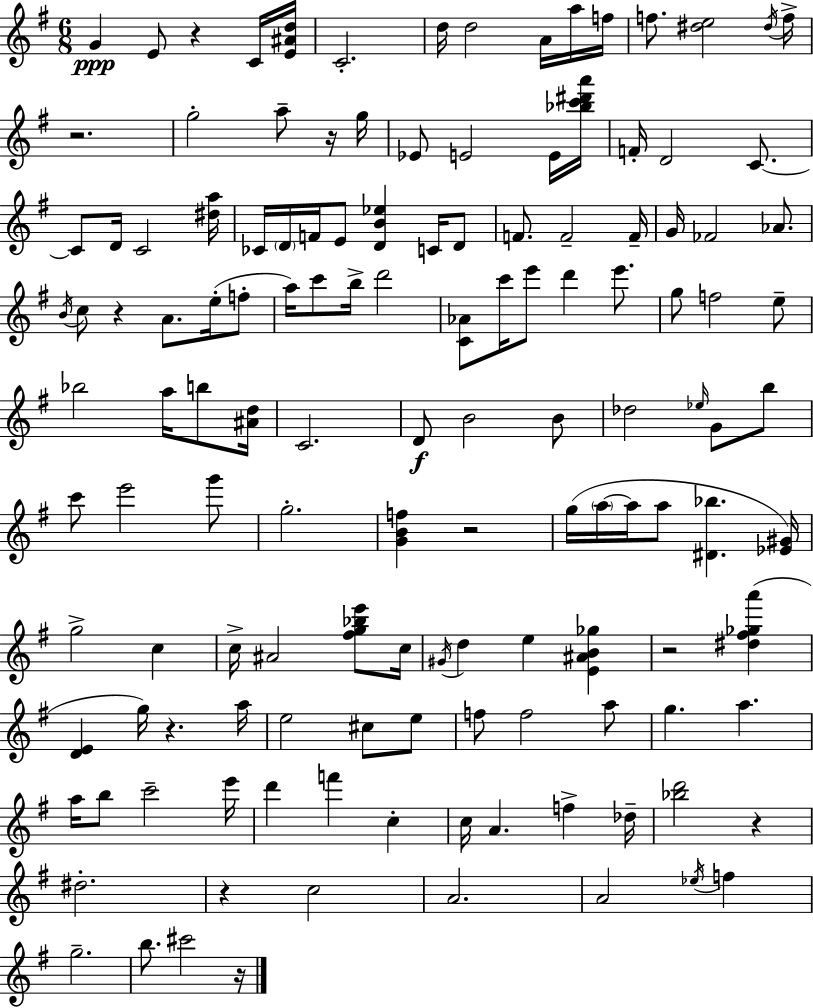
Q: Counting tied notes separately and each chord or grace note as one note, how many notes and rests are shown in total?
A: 134